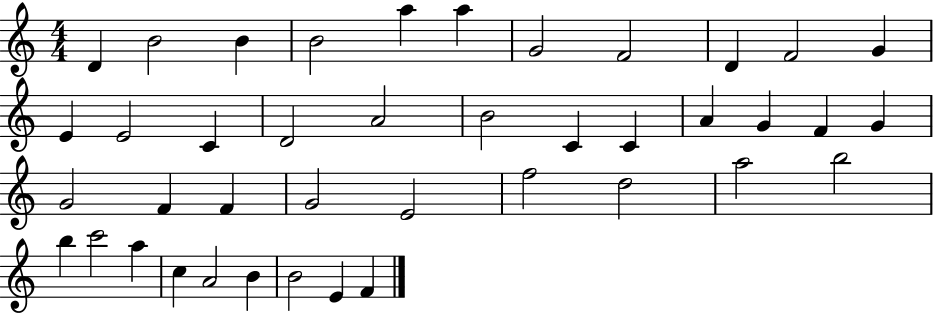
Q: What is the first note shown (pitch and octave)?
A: D4